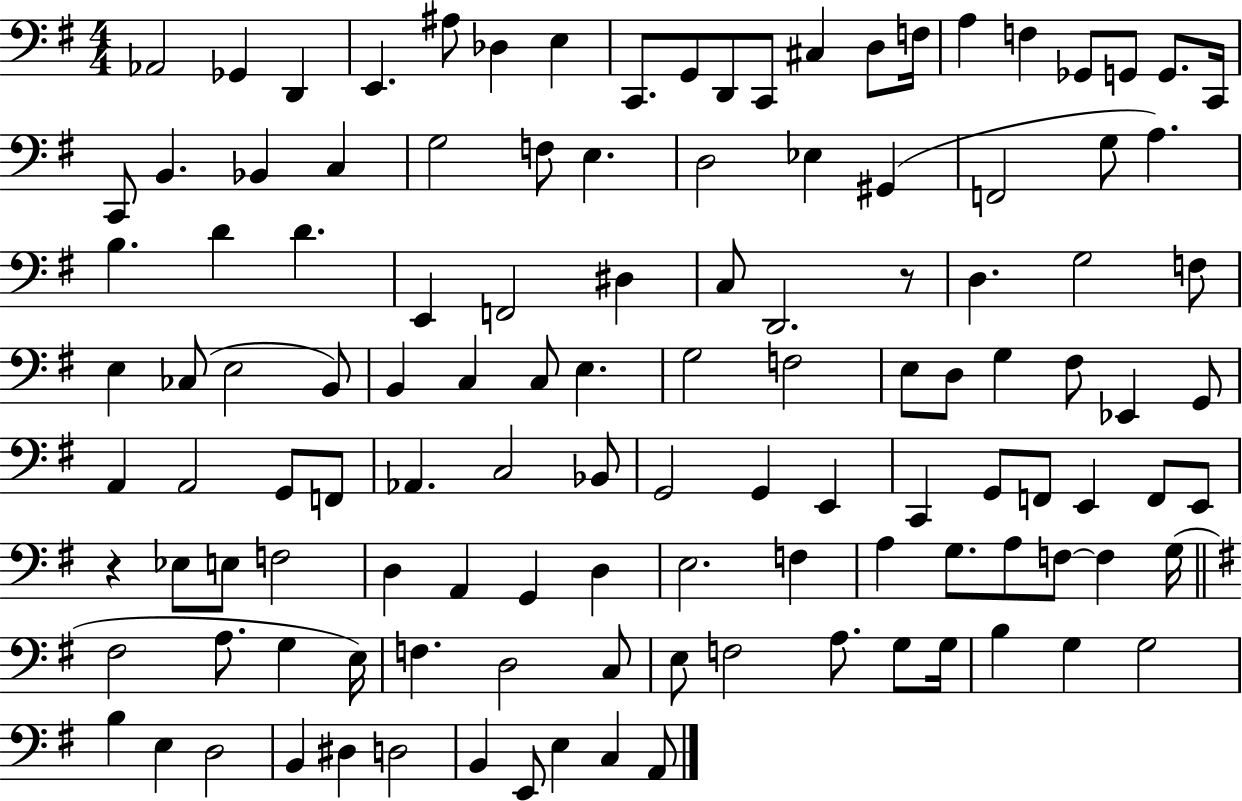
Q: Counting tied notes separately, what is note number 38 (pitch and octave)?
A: F2